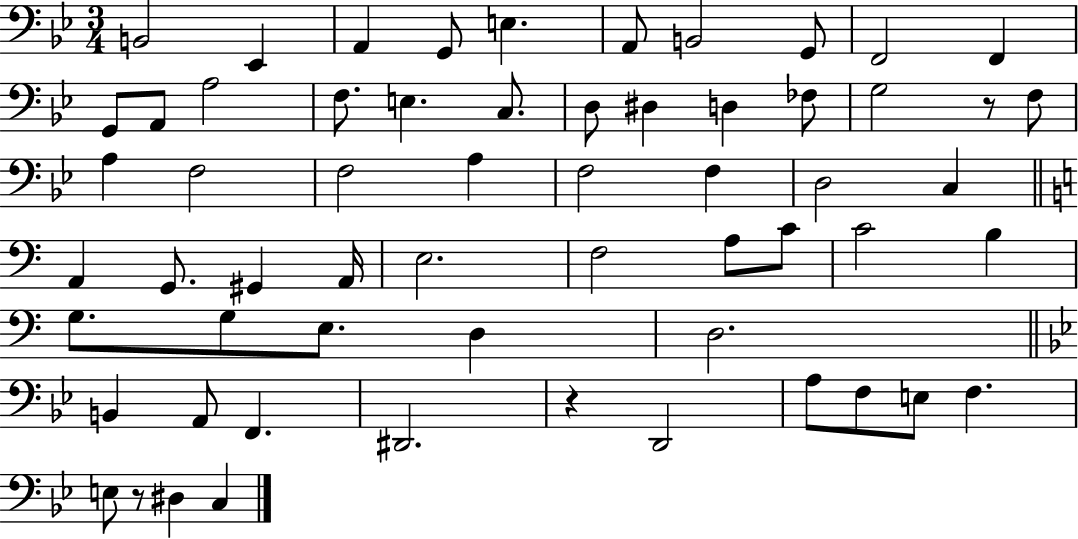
X:1
T:
M:3/4
L:1/8
K:Bb clef=bass
=B,,4 E,,2 | A,,2 G,, =E,3 | A,, =B,,4 G,, | F,,4 F,,2 |
G,, A,, A,4 | F,3/2 =E,3 C,3/2 | D, ^D,2 =D,2 _F, | G,4 z F, |
A,2 F,4 | F,4 A,2 | F,4 F,2 | D,4 C,2 ||
K:C clef=bass
A,,2 G,,3/2 ^G,,2 A,,/2 | E,6 | F,4 A, C | C4 B,2 |
G,3/2 G, E,3/2 D,2 | D,6 ||
K:Bb clef=bass
=B,,2 A,, F,,3 | ^D,,6 | z2 D,,4 | A, F, =E, F,3 |
=E, z ^D,2 C,2 |]